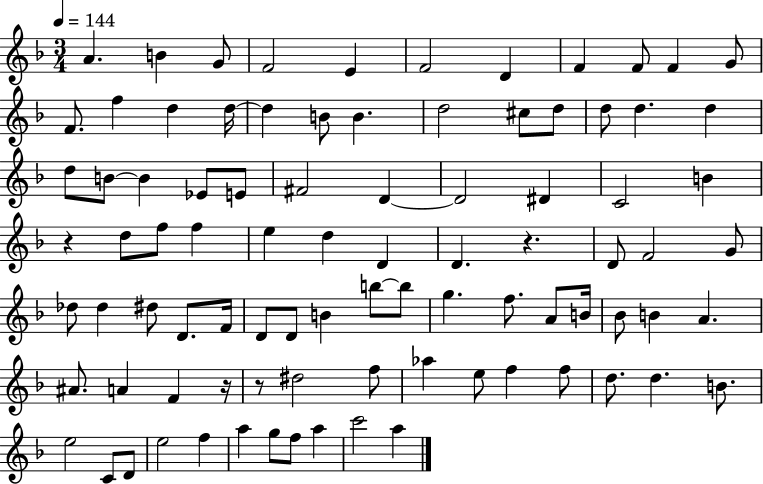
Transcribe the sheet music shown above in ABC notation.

X:1
T:
M:3/4
L:1/8
Q:1/4=144
K:F
A3 =B2 G | F4 E2 | F4 D2 | F2 F F2 G |
F3/2 f2 d2 d/2- | d2 =B =B3 | d4 ^c d | d d3 d2 |
d =B- =B2 _E =E | ^F4 D2- | D4 ^D2 | C4 =B2 |
z2 d f f2 | e2 d2 D2 | D3 z3 | D F4 G |
_d _d2 ^d =D3/2 F/2 | D D =B2 =b- =b | g3 f3/2 A =B/2 | B =B2 A3 |
^A3/2 =A2 F2 z/2 | z ^d4 f | _a2 e f2 f | d3/2 d3 =B3/2 |
e4 C D | e4 f2 | a2 g f a2 | c'4 a2 |]